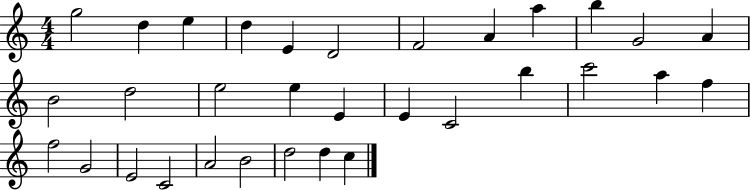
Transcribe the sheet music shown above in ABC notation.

X:1
T:
M:4/4
L:1/8
K:C
g4 d2 e2 | d2 E2 D4 | F4 A2 a2 | b2 G4 A2 |
B4 d4 | e4 e2 E2 | E2 C4 b2 | c'4 a2 f2 |
f4 G4 | E4 C4 | A4 B4 | d4 d2 c2 |]